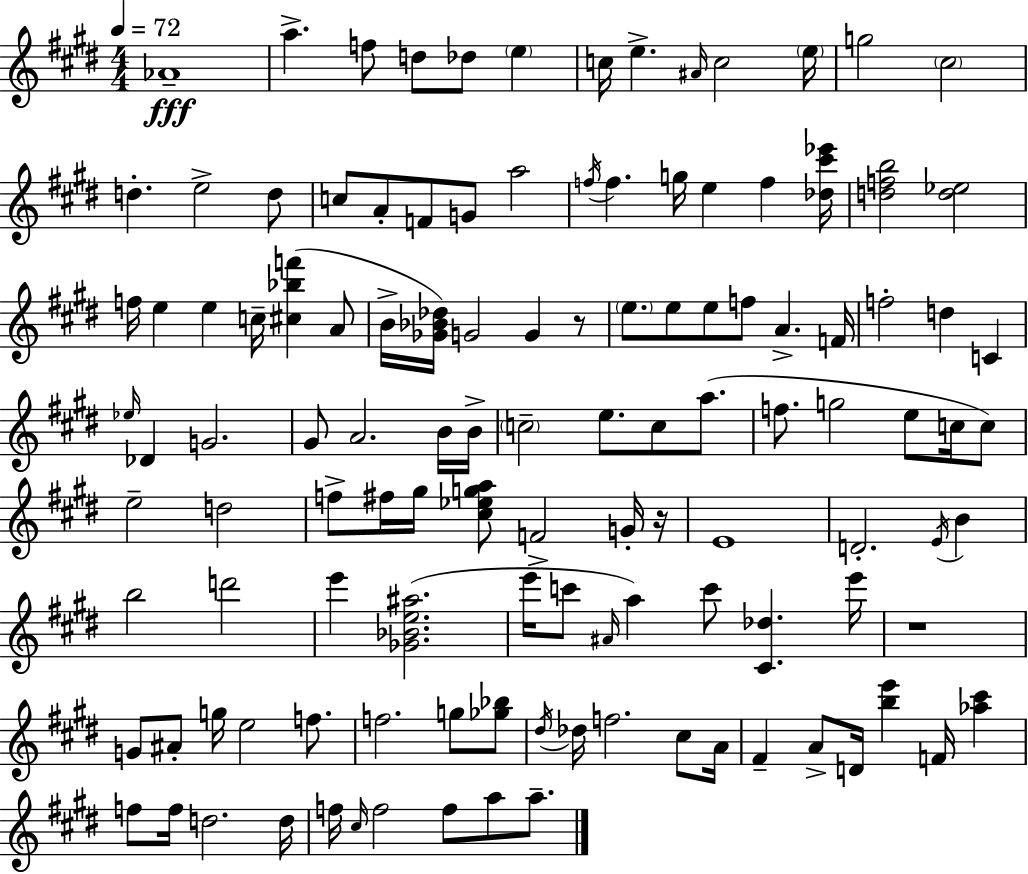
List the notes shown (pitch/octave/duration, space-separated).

Ab4/w A5/q. F5/e D5/e Db5/e E5/q C5/s E5/q. {A#4/s} C5/h E5/s G5/h C#5/h D5/q. E5/h D5/e C5/e A4/e F4/e G4/e A5/h {F5/s} F5/q. G5/s E5/q F5/q [Db5,C#6,Eb6]/s [D5,F5,B5]/h [D5,Eb5]/h F5/s E5/q E5/q C5/s [C#5,Bb5,F6]/q A4/e B4/s [Gb4,Bb4,Db5]/s G4/h G4/q R/e E5/e. E5/e E5/e F5/e A4/q. F4/s F5/h D5/q C4/q {Eb5/s} Db4/q G4/h. G#4/e A4/h. B4/s B4/s C5/h E5/e. C5/e A5/e. F5/e. G5/h E5/e C5/s C5/e E5/h D5/h F5/e F#5/s G#5/s [C#5,Eb5,G5,A5]/e F4/h G4/s R/s E4/w D4/h. {E4/s} B4/q B5/h D6/h E6/q [Gb4,Bb4,E5,A#5]/h. E6/s C6/e {A#4/s} A5/q C6/e [C#4,Db5]/q. E6/s R/w G4/e A#4/e G5/s E5/h F5/e. F5/h. G5/e [Gb5,Bb5]/e {D#5/s} Db5/s F5/h. C#5/e A4/s F#4/q A4/e D4/s [B5,E6]/q F4/s [Ab5,C#6]/q F5/e F5/s D5/h. D5/s F5/s {C#5/s} F5/h F5/e A5/e A5/e.